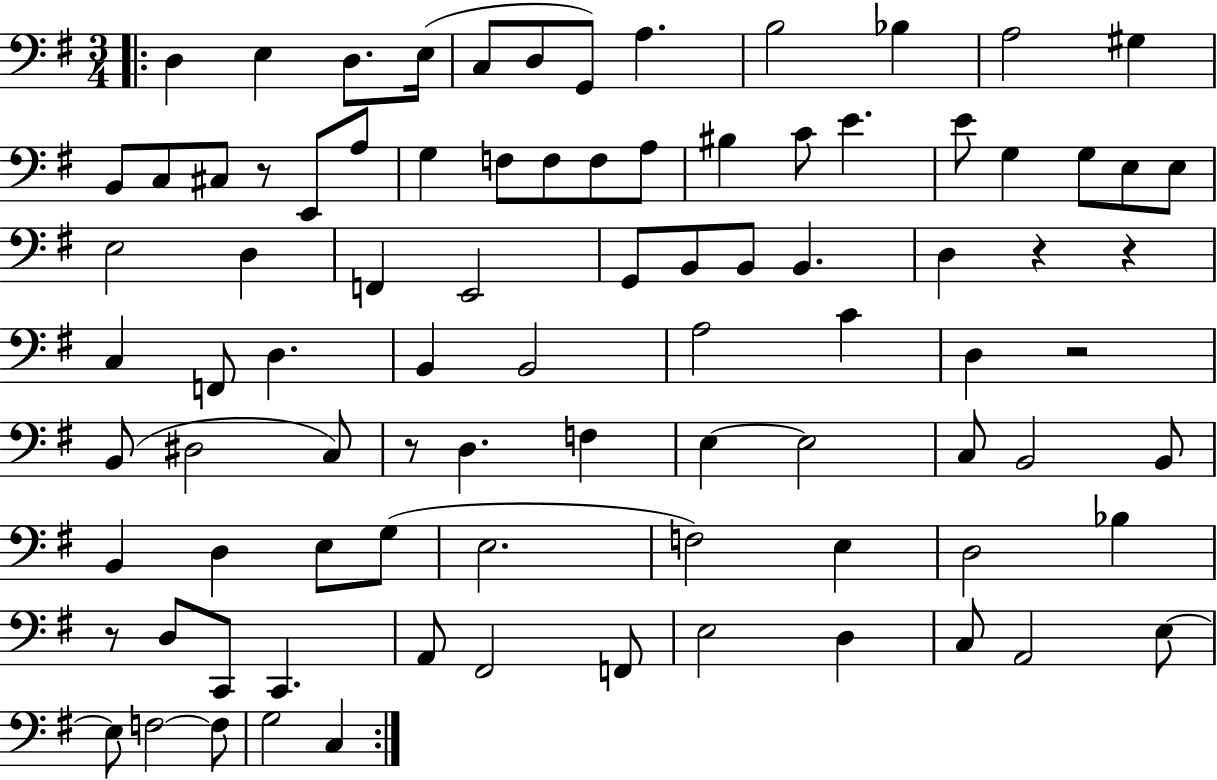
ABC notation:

X:1
T:
M:3/4
L:1/8
K:G clef=bass
|: D,2 E,2 D,3/2 (E,/2 | C, D, G,,) A,3 | B,4 _B,2 | A,4 ^G,2 |
B,, C, ^C, z E,, A, | G,2 =F, =F, =F, A, | ^B,2 C E3 | E G,2 G, E, E, |
E,4 D,2 | =F,,2 E,,4 | G,, B,, B,, B,,3 | D,2 z2 z2 |
C,2 =F,, D,3 | B,,2 B,,4 | A,4 C2 | D,2 z4 |
(B,, ^D,4 C,) | z D,3 =F,2 | E,2- E,4 | C, B,,4 B,, |
B,,2 D,2 E, (G, | E,6 | =F,4) E,2 | D,4 _B,2 |
z D, C,, C,,3 | A,, F,,4 =F,, | E,4 D,2 | C, A,,4 E,- |
E, =F,4- =F, | G,4 C,2 :|